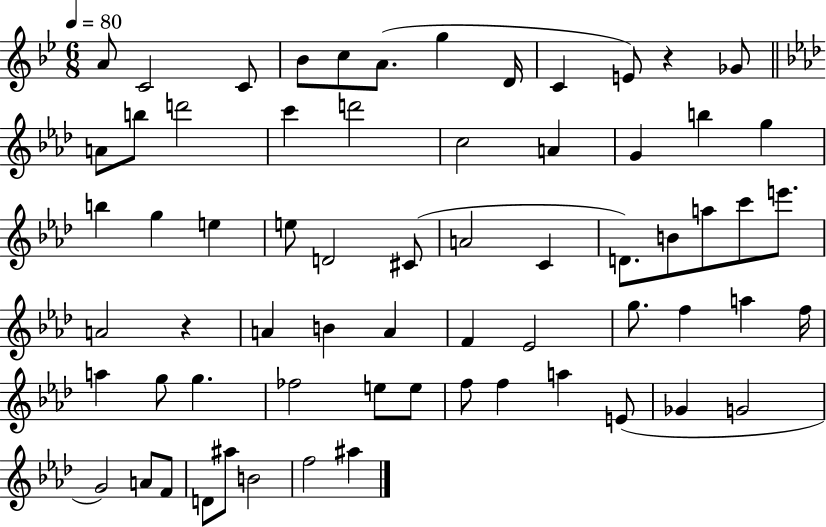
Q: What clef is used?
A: treble